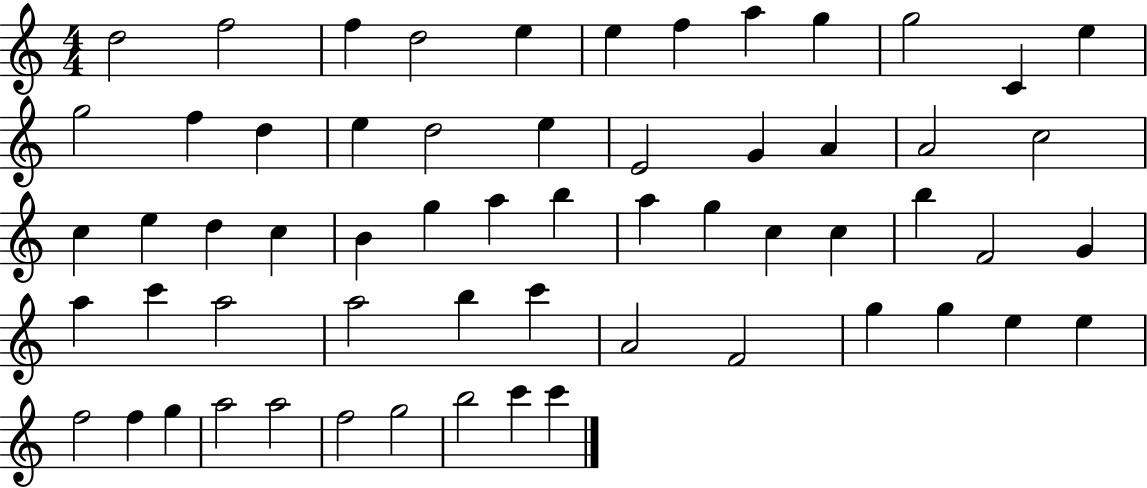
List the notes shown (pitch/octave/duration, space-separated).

D5/h F5/h F5/q D5/h E5/q E5/q F5/q A5/q G5/q G5/h C4/q E5/q G5/h F5/q D5/q E5/q D5/h E5/q E4/h G4/q A4/q A4/h C5/h C5/q E5/q D5/q C5/q B4/q G5/q A5/q B5/q A5/q G5/q C5/q C5/q B5/q F4/h G4/q A5/q C6/q A5/h A5/h B5/q C6/q A4/h F4/h G5/q G5/q E5/q E5/q F5/h F5/q G5/q A5/h A5/h F5/h G5/h B5/h C6/q C6/q